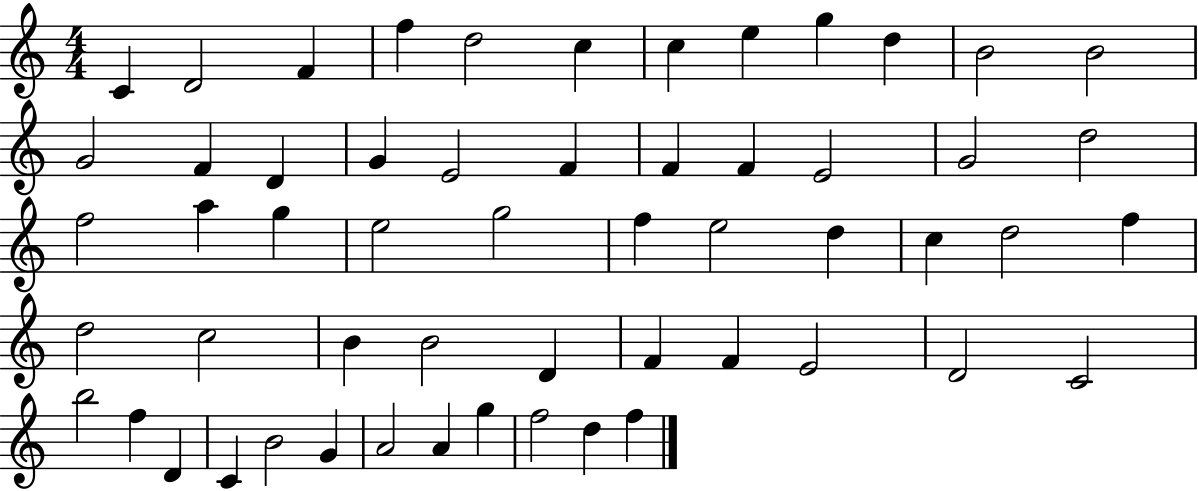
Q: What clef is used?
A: treble